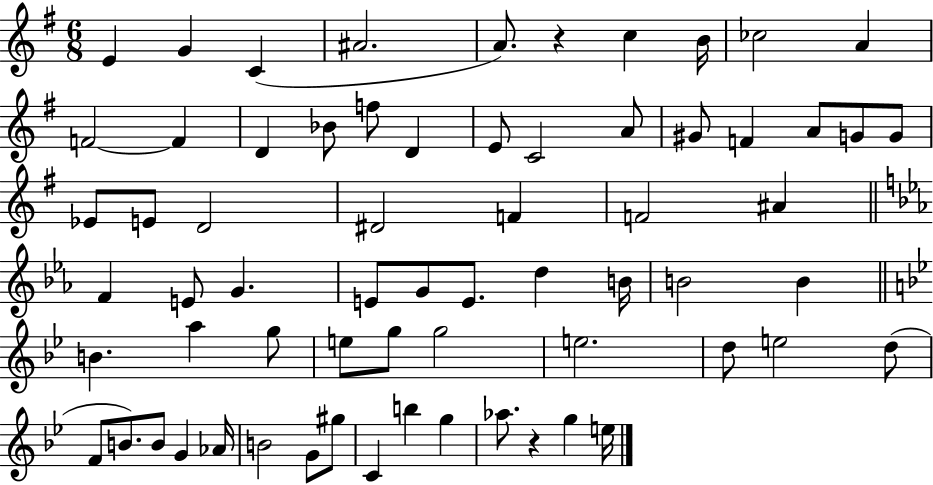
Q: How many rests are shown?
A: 2